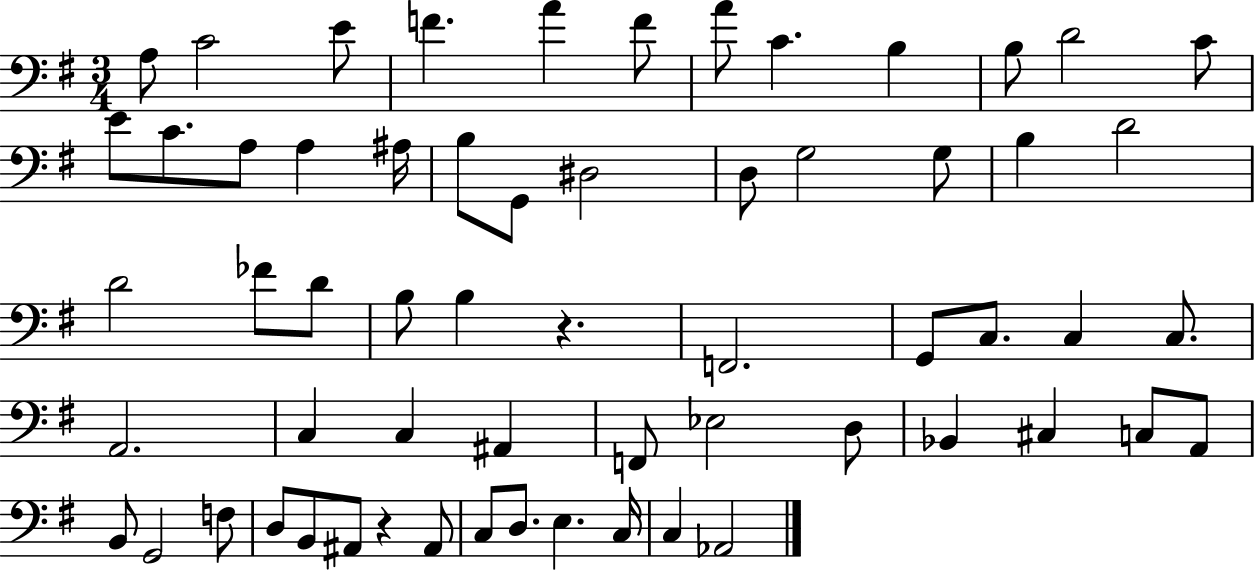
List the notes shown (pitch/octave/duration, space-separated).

A3/e C4/h E4/e F4/q. A4/q F4/e A4/e C4/q. B3/q B3/e D4/h C4/e E4/e C4/e. A3/e A3/q A#3/s B3/e G2/e D#3/h D3/e G3/h G3/e B3/q D4/h D4/h Fb4/e D4/e B3/e B3/q R/q. F2/h. G2/e C3/e. C3/q C3/e. A2/h. C3/q C3/q A#2/q F2/e Eb3/h D3/e Bb2/q C#3/q C3/e A2/e B2/e G2/h F3/e D3/e B2/e A#2/e R/q A#2/e C3/e D3/e. E3/q. C3/s C3/q Ab2/h